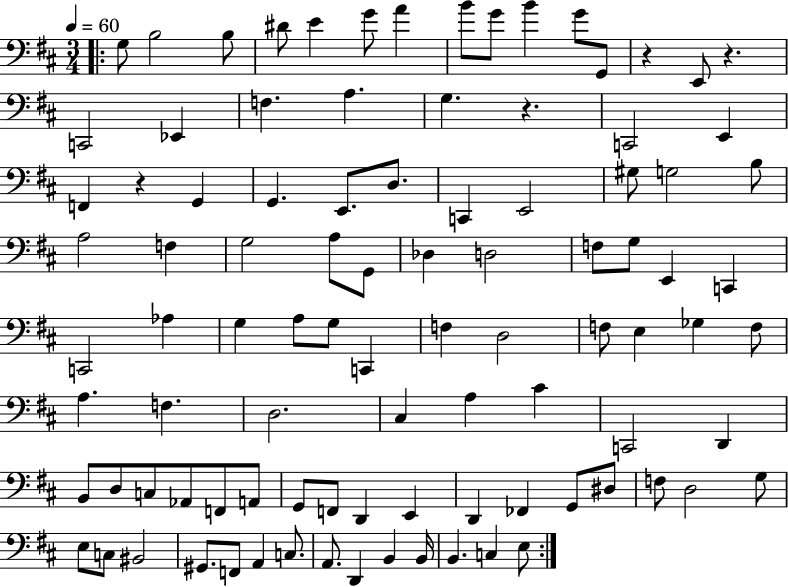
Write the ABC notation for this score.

X:1
T:
M:3/4
L:1/8
Q:1/4=60
K:D clef=bass
|: G, B,4 B, | ^D E2 G A2 | B G B2 G G,, | z2 E,, z3 |
=C,,4 _E,,2 | =F,3 A,3 | G,3 z3 | =C,,4 E,,2 |
=F,,2 z2 G,,2 | G,,3 E,,3/2 D,3/2 | =C,,2 E,,4 | ^G, =G,4 B, |
A,4 =F,2 | G,4 A, G,, | _D,2 =D,4 | =F, G, E,,2 =C,,2 |
=C,,4 _A,2 | G,2 A, G, =C,,2 | =F,2 D,4 | =F, E,2 _G,2 =F, |
A,3 =F,3 | D,6 | C,2 A,2 C2 | =C,,4 D,,2 |
B,, D, =C, _A,, =F,, =A,, | G,, =F,, D,,2 E,,2 | D,,2 _F,,2 G,, ^D, | =F, D,4 G, |
E, =C, ^B,,4 | ^G,,3/2 =F,, A,,2 =C,3/2 | A,,3/2 D,,2 B,,2 B,,/2 | B,,3 =C,2 E, :|